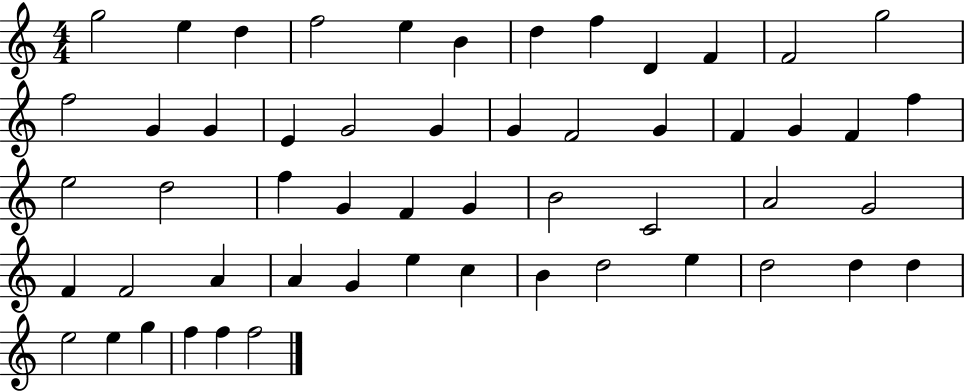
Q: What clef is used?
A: treble